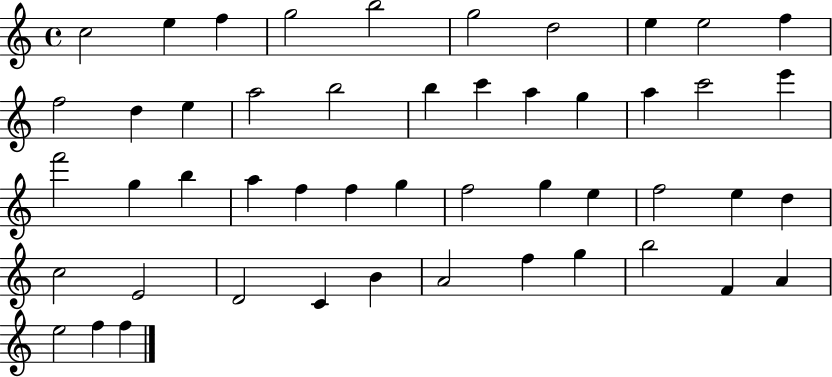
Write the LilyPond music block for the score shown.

{
  \clef treble
  \time 4/4
  \defaultTimeSignature
  \key c \major
  c''2 e''4 f''4 | g''2 b''2 | g''2 d''2 | e''4 e''2 f''4 | \break f''2 d''4 e''4 | a''2 b''2 | b''4 c'''4 a''4 g''4 | a''4 c'''2 e'''4 | \break f'''2 g''4 b''4 | a''4 f''4 f''4 g''4 | f''2 g''4 e''4 | f''2 e''4 d''4 | \break c''2 e'2 | d'2 c'4 b'4 | a'2 f''4 g''4 | b''2 f'4 a'4 | \break e''2 f''4 f''4 | \bar "|."
}